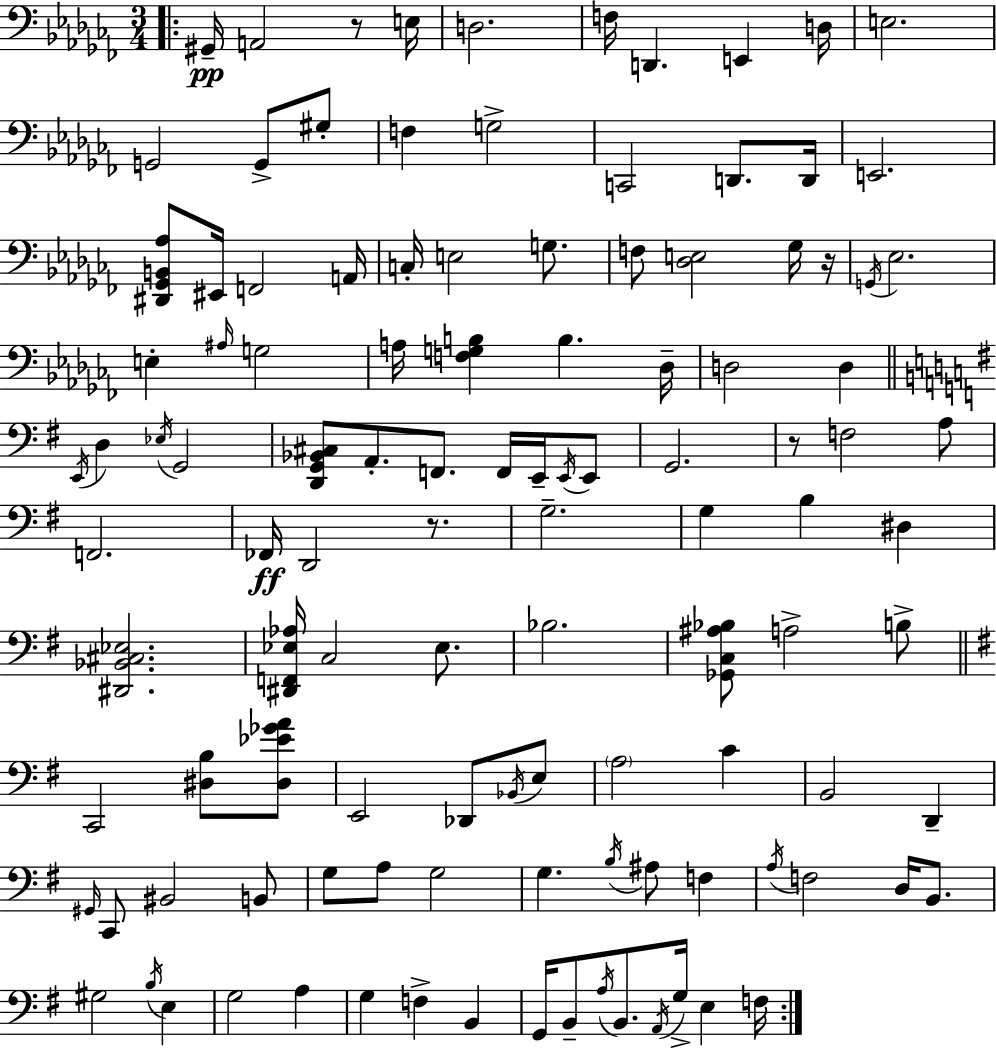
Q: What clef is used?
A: bass